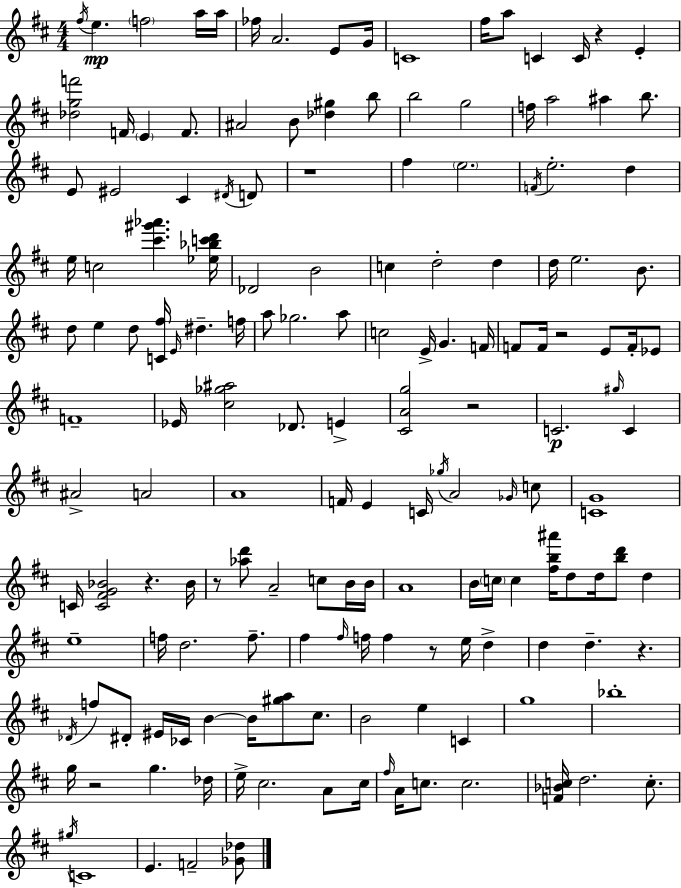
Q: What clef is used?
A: treble